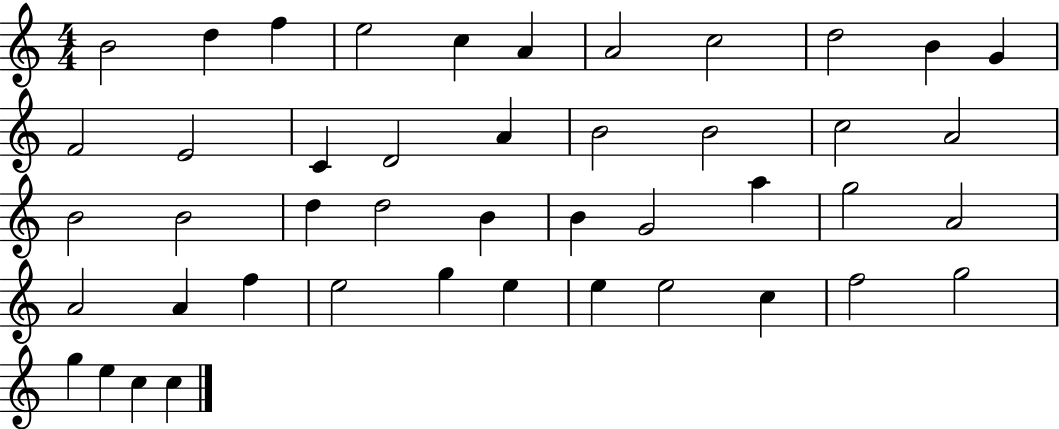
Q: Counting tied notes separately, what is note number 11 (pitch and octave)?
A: G4